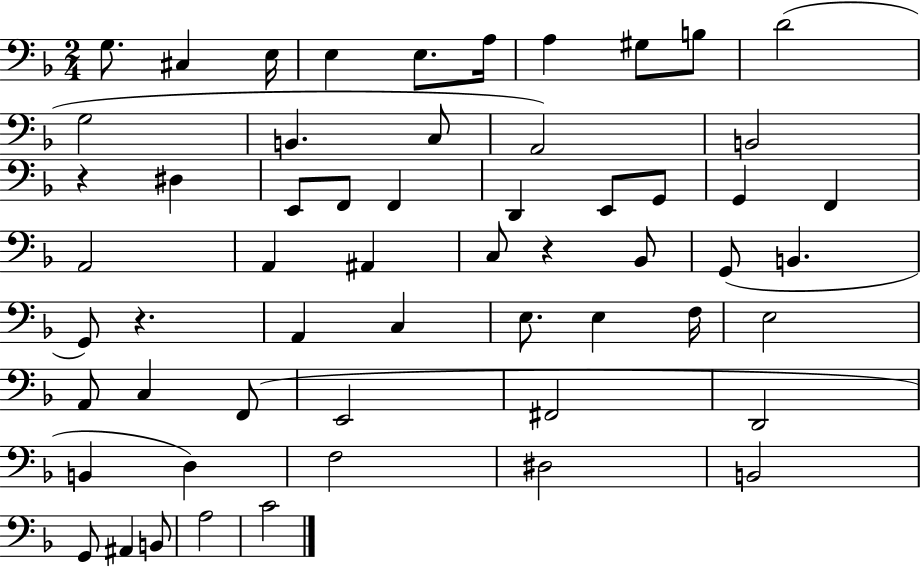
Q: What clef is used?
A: bass